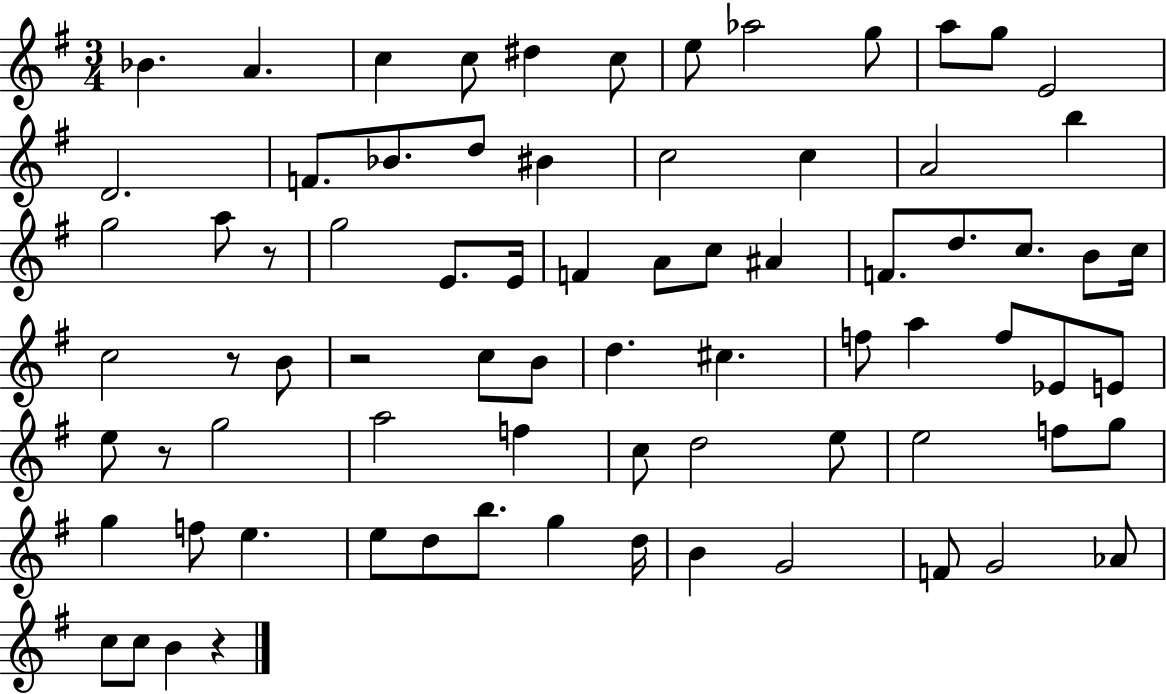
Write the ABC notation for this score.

X:1
T:
M:3/4
L:1/8
K:G
_B3 A3 | c2 c ^d2 c | e _a4 g | a g E4 |
D6 | =F3/2 _B3/2 d ^B2 | c4 c2 | A4 b2 |
g4 a z | g4 E3/2 E/2 | =F2 A c ^A2 | =F3/2 d3/2 c3/2 B c/2 |
c4 z B | z4 c B | d3 ^c3 | =f a2 =f _E =E |
e z g4 | a4 =f2 | c d4 e | e4 =f g |
g2 =f e3 | e d b3/2 g2 d/2 | B2 G4 | =F G4 _A |
c c B2 z2 |]